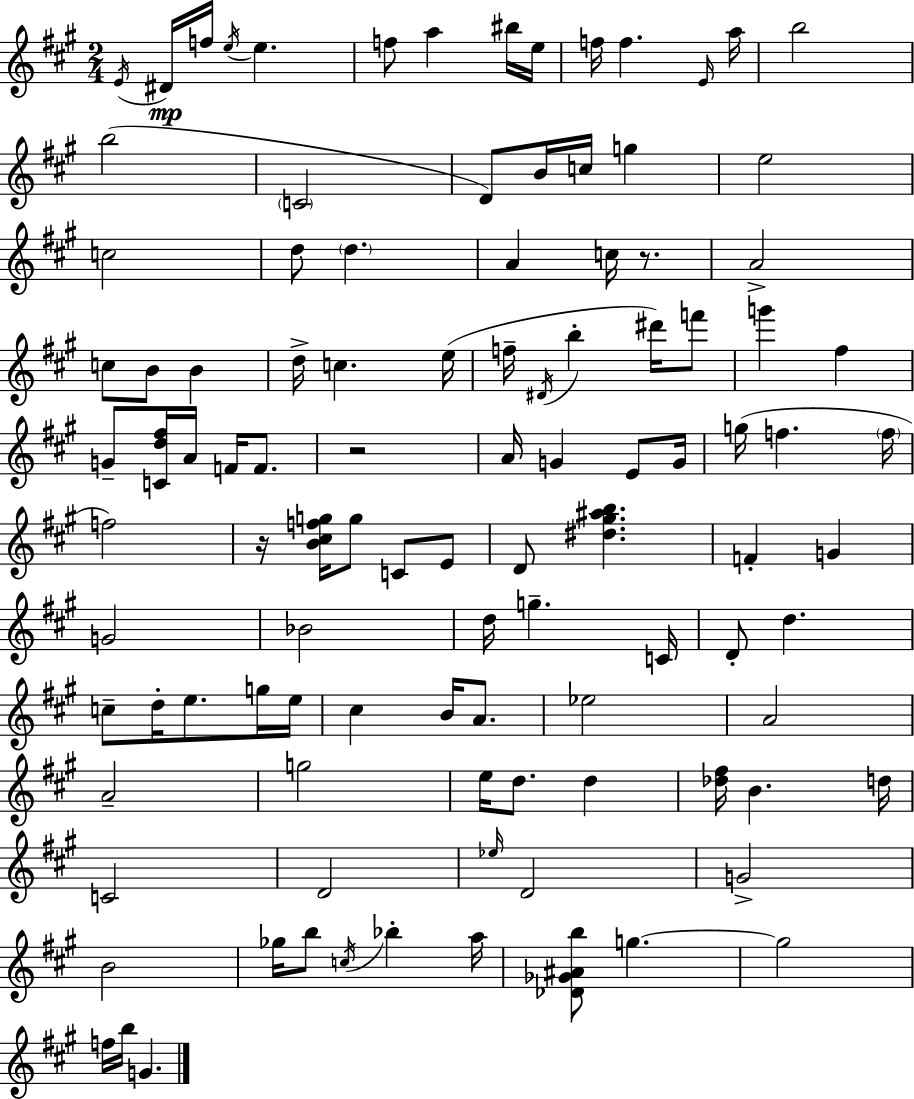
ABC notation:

X:1
T:
M:2/4
L:1/8
K:A
{/E/2} !mp!^D/2 =f/2 {/e/2} e3 | =f a2 ^b/2 e/2 | =f/2 =f3 {E/2} a/2 | b4 |
(b4 | =C4 | D) B/2 =c/2 =g2 | e4 |
=c4 | d d3 | A2 =c/2 z3/2 | !accent!A4 |
=c B B2 | !accent!d/2 =c3 (e/2 | !tenuto!=f/2 {/^D/2} .b2 ^d'/2) =f' | =g'2 f2 |
!tenuto!=G [=Cdf]/2 A/2 =F/2 =F3/2 | z4 | A/2 =G2 E =G/2 | (=g/2 =f3 =f/2 |
=f4) | z/2 [Bc=f=g]/2 =g =C E | D [^dg^ab]3 | .=F2 =G2 |
=G4 | _B4 | d/2 !tenuto!=g3 =C/2 | .D d3 |
!tenuto!=c .d/2 e3/2 =g/2 e/2 | c2 B/2 A3/2 | _e4 | A4 |
!tenuto!A4 | =g4 | e/2 d3/2 d2 | [_df]/2 B3 =d/2 |
=C4 | D4 | {_e/2} D4 | !accent!=G4 |
B4 | _g/2 b {/=c/2} ._b2 a/2 | [_D_G^Ab] =g3- | =g4 |
=f/2 b/2 =G3 |]